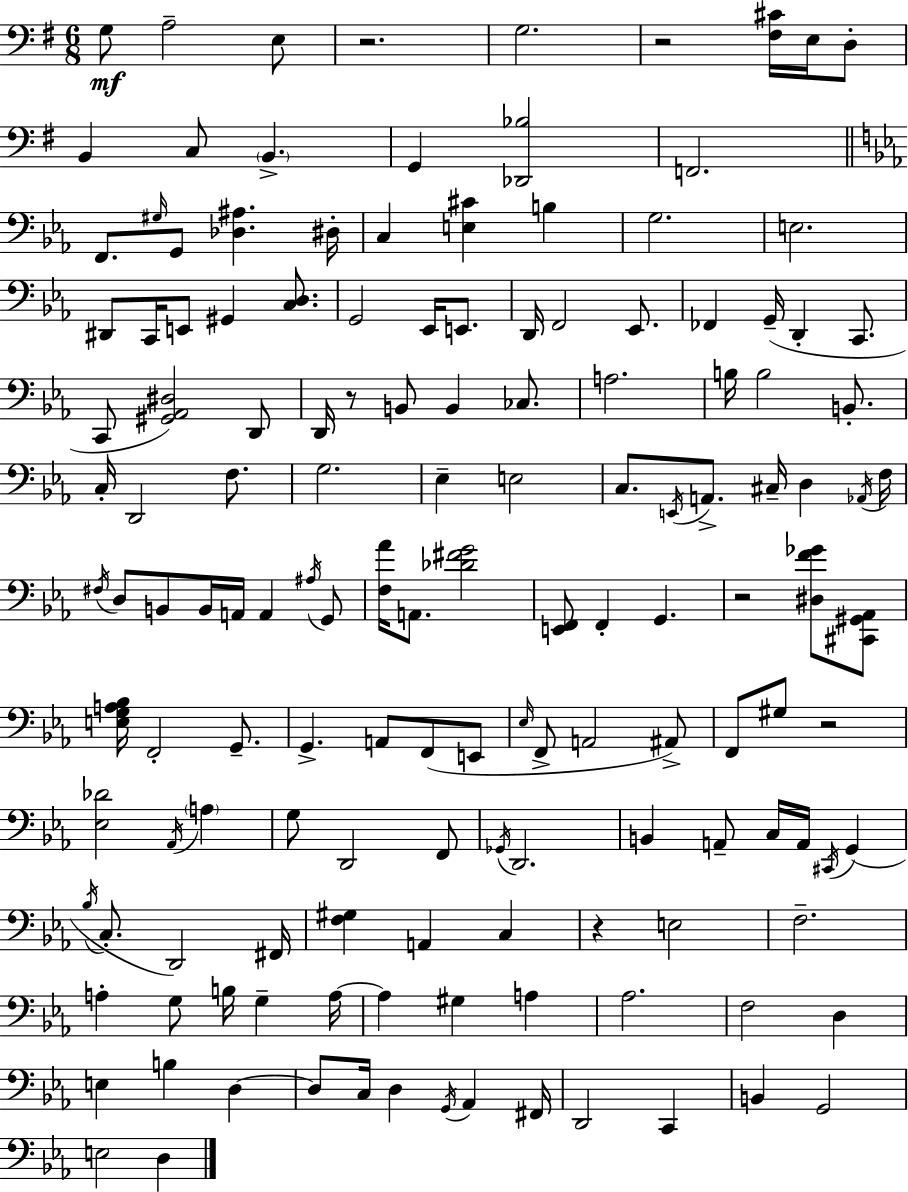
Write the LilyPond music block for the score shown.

{
  \clef bass
  \numericTimeSignature
  \time 6/8
  \key g \major
  g8\mf a2-- e8 | r2. | g2. | r2 <fis cis'>16 e16 d8-. | \break b,4 c8 \parenthesize b,4.-> | g,4 <des, bes>2 | f,2. | \bar "||" \break \key ees \major f,8. \grace { gis16 } g,8 <des ais>4. dis16-. | c4 <e cis'>4 b4 | g2. | e2. | \break dis,8 c,16 e,8 gis,4 <c d>8. | g,2 ees,16 e,8. | d,16 f,2 ees,8. | fes,4 g,16--( d,4-. c,8. | \break c,8 <gis, aes, dis>2) d,8 | d,16 r8 b,8 b,4 ces8. | a2. | b16 b2 b,8.-. | \break c16-. d,2 f8. | g2. | ees4-- e2 | c8. \acciaccatura { e,16 } a,8.-> cis16-- d4 \acciaccatura { aes,16 } f16 | \break \acciaccatura { fis16 } d8 b,8 b,16 a,16 a,4 \acciaccatura { ais16 } g,8 | <f aes'>16 a,8. <des' fis' g'>2 | <e, f,>8 f,4-. g,4. | r2 <dis f' ges'>8 <cis, gis, aes,>8 | \break <e g a bes>16 f,2-. g,8.-- | g,4.-> a,8 f,8( e,8 | \grace { ees16 } f,8-> a,2 ais,8->) | f,8 gis8 r2 | \break <ees des'>2 \acciaccatura { aes,16 } \parenthesize a4 | g8 d,2 f,8 | \acciaccatura { ges,16 } d,2. | b,4 a,8-- c16 a,16 \acciaccatura { cis,16 }( g,4 | \break \acciaccatura { bes16 } c8.-. d,2) fis,16 | <f gis>4 a,4 c4 | r4 e2 | f2.-- | \break a4-. g8 b16 g4-- a16~ | a4 gis4 a4 | aes2. | f2 d4 | \break e4 b4 d4~ | d8 c16 d4 \acciaccatura { g,16 } aes,4 fis,16 | d,2 c,4 | b,4 g,2 | \break e2 d4 | \bar "|."
}